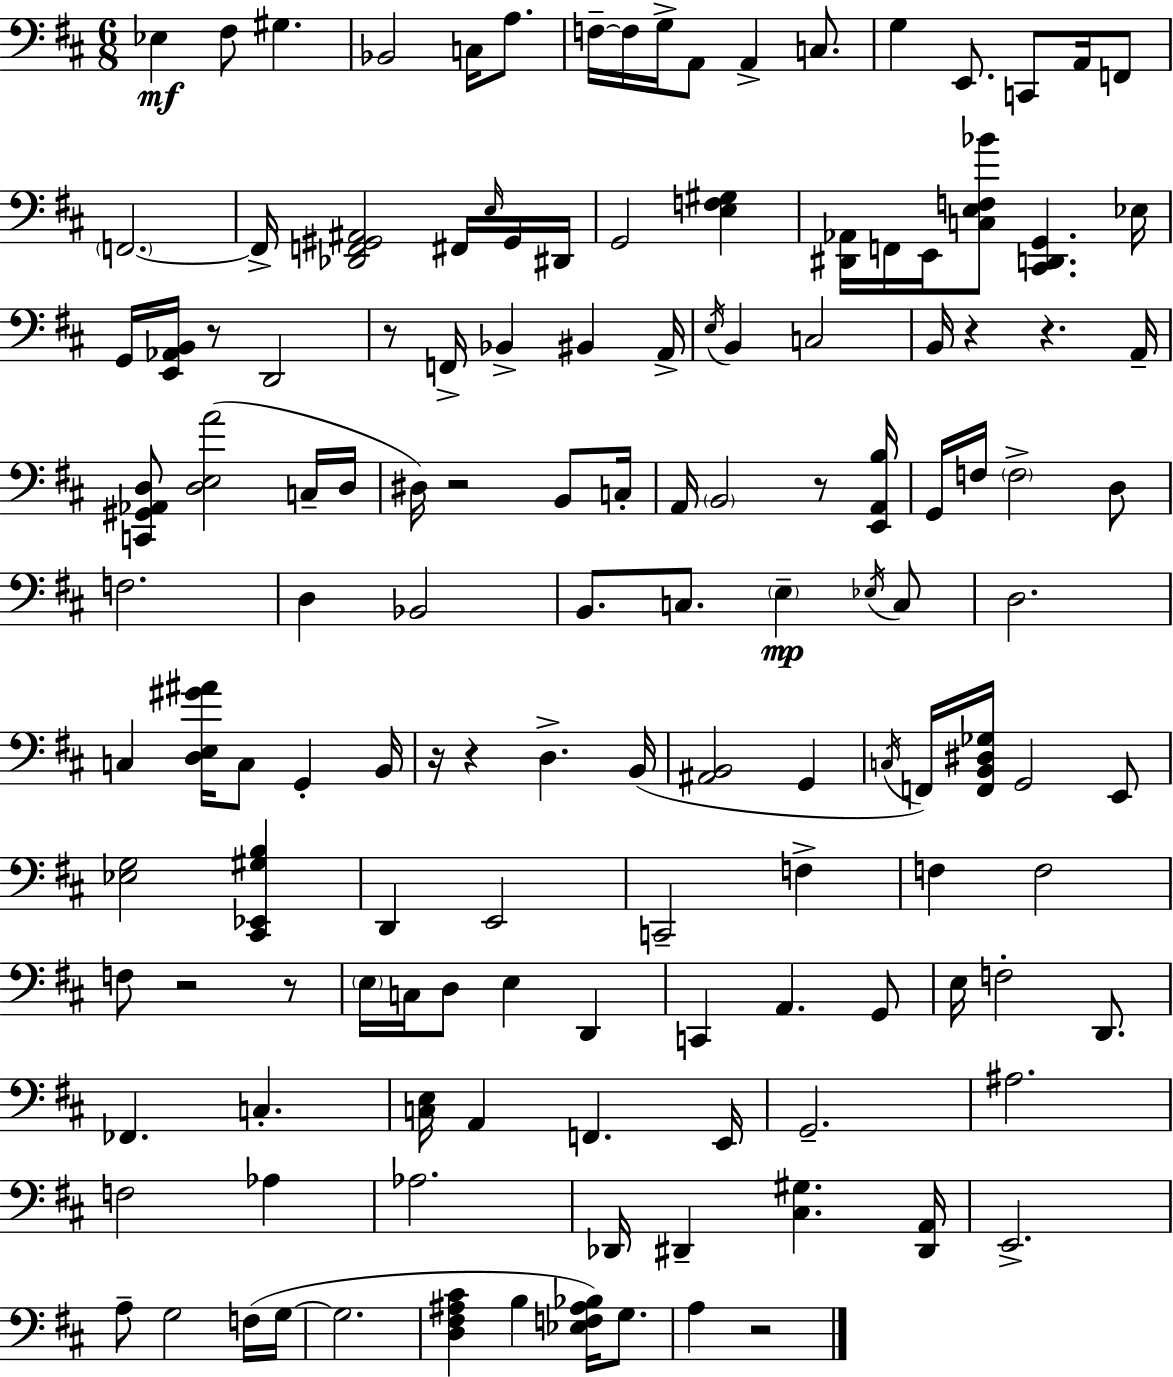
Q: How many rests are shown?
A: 11